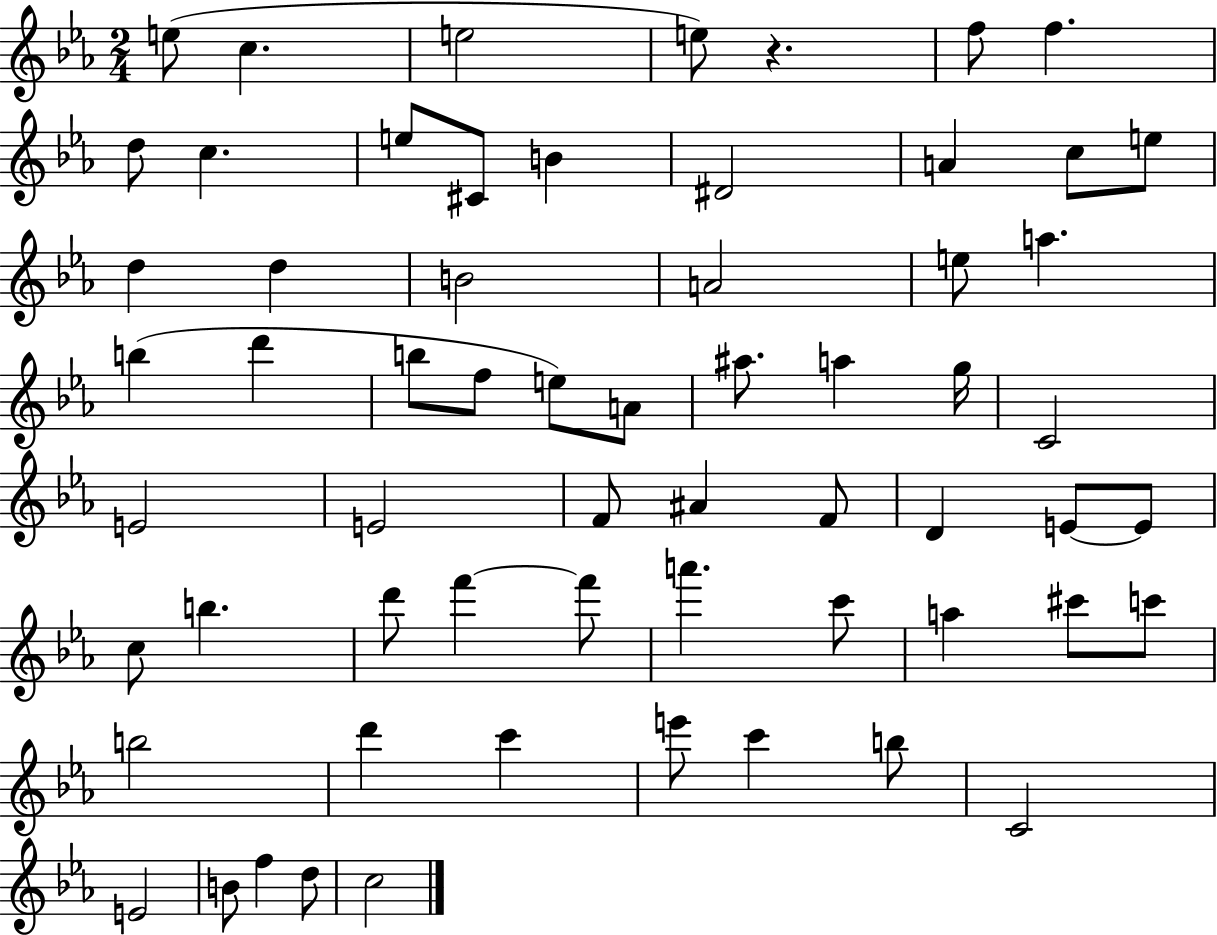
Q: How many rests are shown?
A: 1